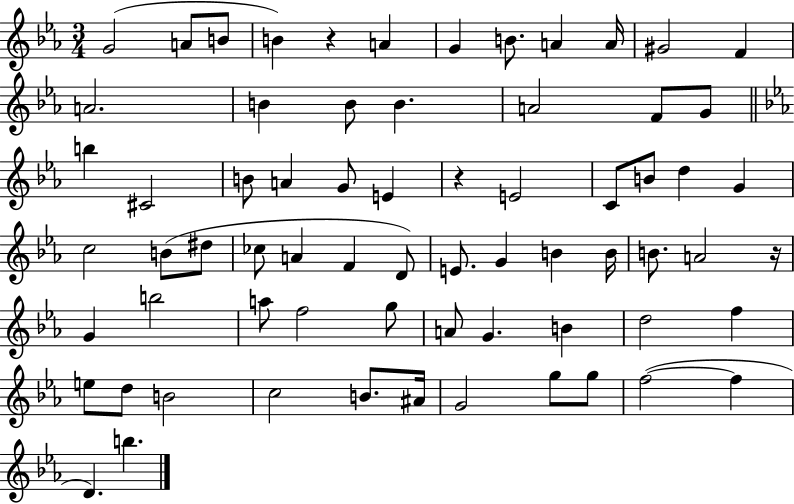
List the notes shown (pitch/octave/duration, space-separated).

G4/h A4/e B4/e B4/q R/q A4/q G4/q B4/e. A4/q A4/s G#4/h F4/q A4/h. B4/q B4/e B4/q. A4/h F4/e G4/e B5/q C#4/h B4/e A4/q G4/e E4/q R/q E4/h C4/e B4/e D5/q G4/q C5/h B4/e D#5/e Cb5/e A4/q F4/q D4/e E4/e. G4/q B4/q B4/s B4/e. A4/h R/s G4/q B5/h A5/e F5/h G5/e A4/e G4/q. B4/q D5/h F5/q E5/e D5/e B4/h C5/h B4/e. A#4/s G4/h G5/e G5/e F5/h F5/q D4/q. B5/q.